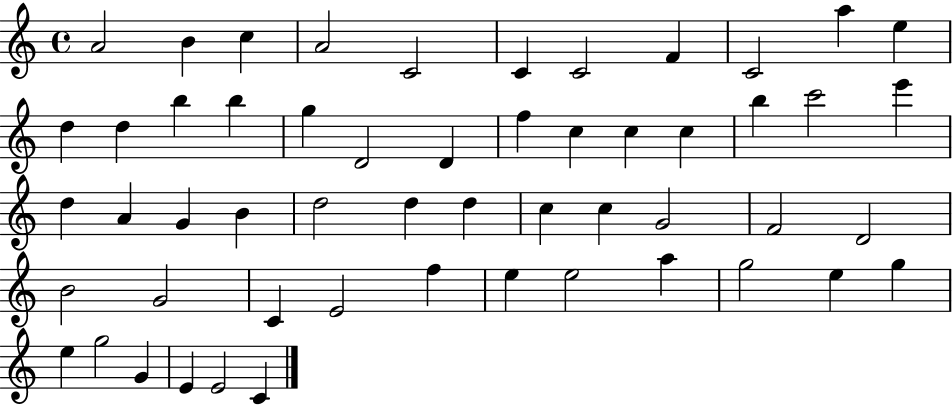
X:1
T:
M:C
L:1/8
K:C
A4 B2 c2 | A4 C4 | C2 C4 F2 | C4 a2 e2 |
d2 d2 b2 b2 | g2 D4 D2 | f2 c2 c2 c2 | b2 c'4 e'2 |
d2 A2 G2 B2 | d4 d2 d2 | c2 c2 G4 | F4 D4 |
B4 G4 | C2 E4 f2 | e2 e4 a2 | g4 e2 g2 |
e2 g4 G2 | E2 E4 C2 |]